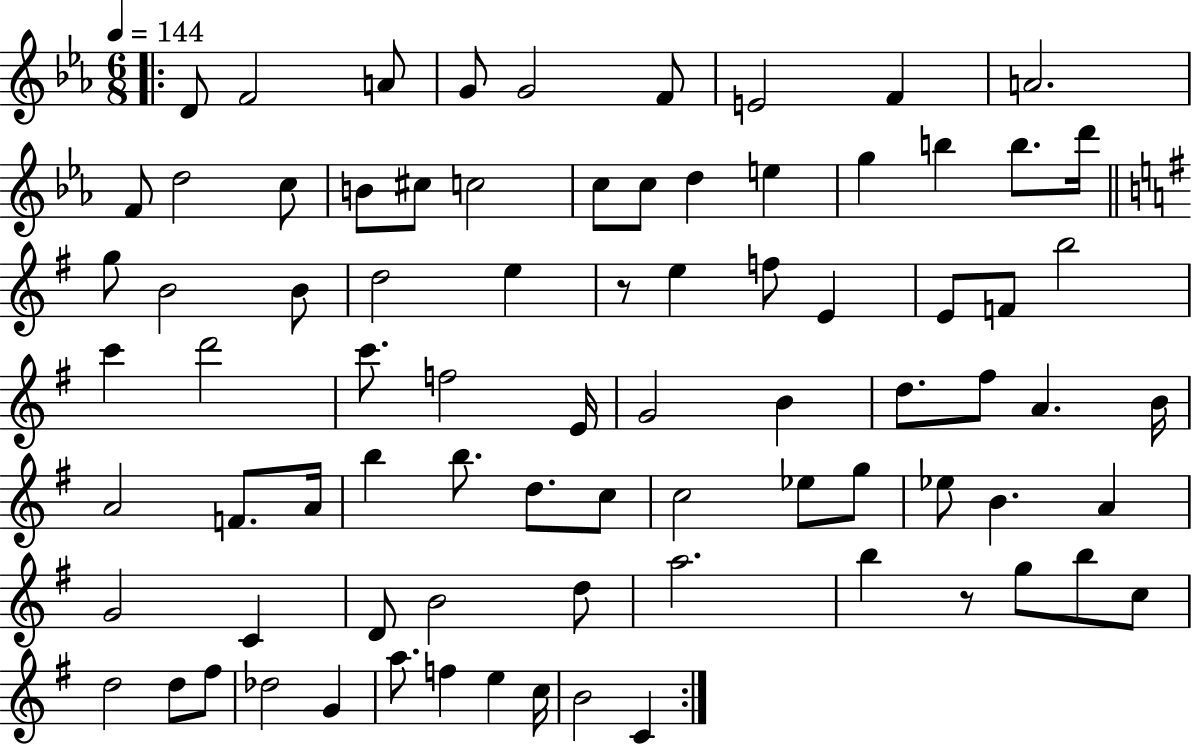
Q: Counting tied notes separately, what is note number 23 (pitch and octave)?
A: D6